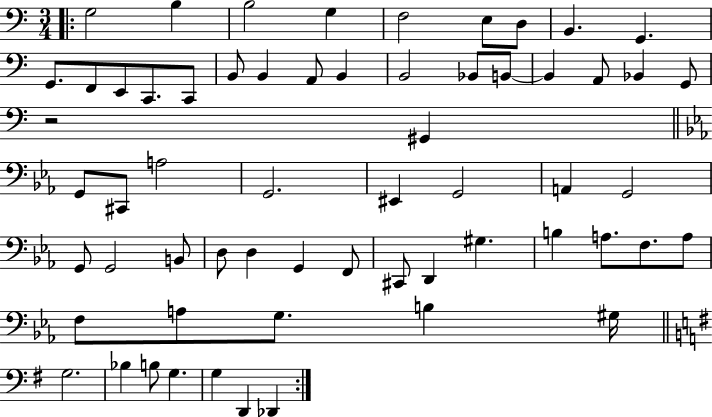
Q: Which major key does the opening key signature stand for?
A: C major